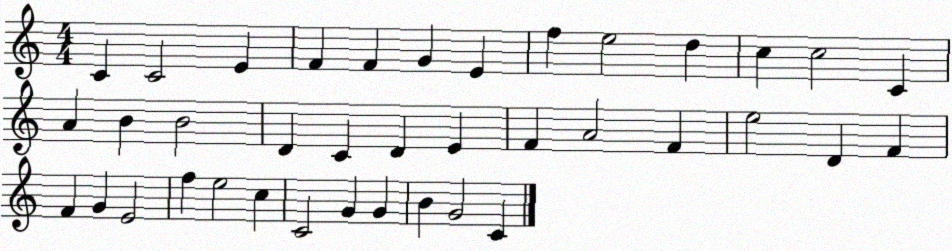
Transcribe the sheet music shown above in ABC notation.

X:1
T:
M:4/4
L:1/8
K:C
C2 C4 E2 | F2 F2 G2 E2 | f2 e4 d2 | c2 c4 C2 |
A2 B2 B4 | D2 C2 D2 E2 | F2 A4 F2 | e4 D2 F2 |
F2 G2 E4 | f2 e4 c2 | C4 G2 G2 | B2 G4 C2 |]